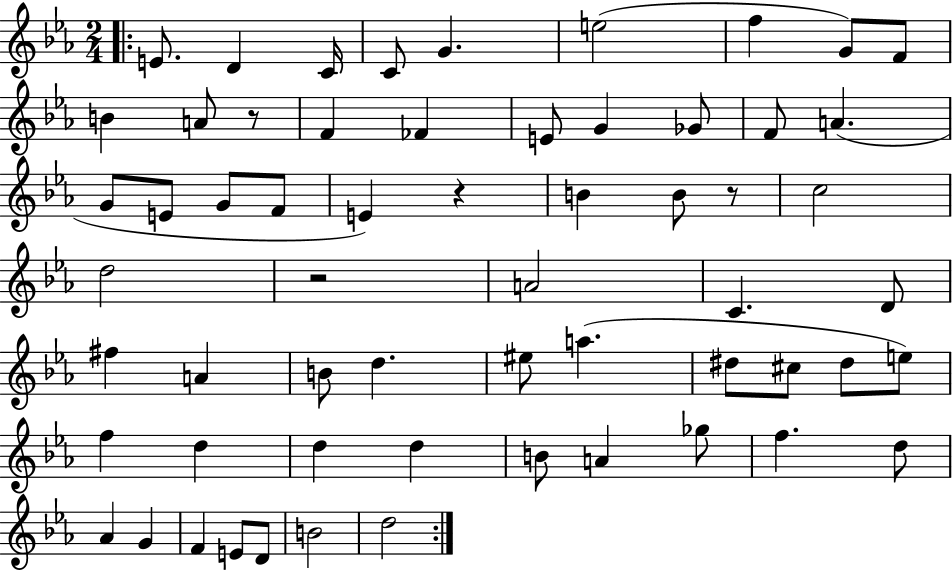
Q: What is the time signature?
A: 2/4